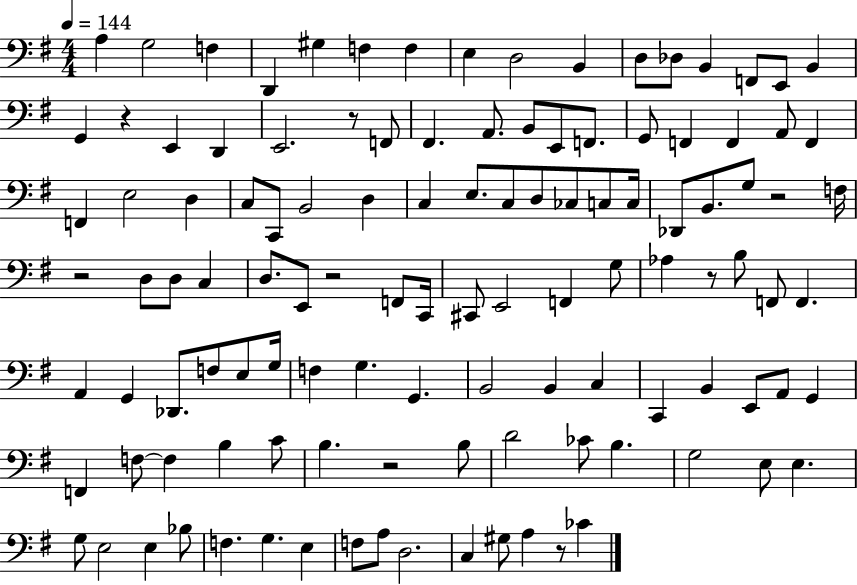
X:1
T:
M:4/4
L:1/8
Q:1/4=144
K:G clef=bass
A,2 G,4 =F,2 | D,,2 ^G,2 =F,2 =F,2 | E,2 D,4 B,,2 | D, _D, B,,2 =F,, E,, B,,2 |
G,,2 z2 E,,2 D,,2 | E,,6 z =F,, | F,,3 A,,3/2 B,, E,, =F,,3/2 | G,, =F,,2 =F,,2 A,, =F,,2 |
=F,,2 E,4 D,2 | C, C,, B,,4 D,2 | C,2 E,3/2 C, D, _C, =C, =C,/2 | _D,, B,,3/2 G, z4 =F,/2 |
z4 D, D, C,2 | D,3/2 E,, z4 =F,, C,,/2 | ^C,, E,,4 =F,,2 G, | _A,2 z B, =F,, =F,,3 |
A,,2 G,,2 _D,,3/2 =F, E, G,/2 | =F,2 G,3 G,,3 | B,,4 B,,2 C,2 | C,,2 B,,2 E,, A,, G,,2 |
=F,,2 =F,- =F,2 B,2 C | B,3 z4 B, | D4 _C B,3 | G,4 E, E,3 |
G, E,4 E,2 _B, | =F,3 G,3 E,2 | =F, A, D,6 | C,2 ^G, A,2 z _C2 |]